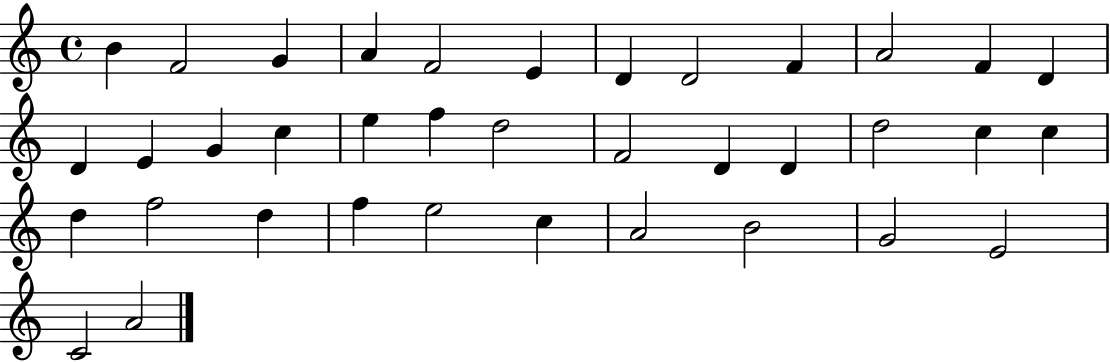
{
  \clef treble
  \time 4/4
  \defaultTimeSignature
  \key c \major
  b'4 f'2 g'4 | a'4 f'2 e'4 | d'4 d'2 f'4 | a'2 f'4 d'4 | \break d'4 e'4 g'4 c''4 | e''4 f''4 d''2 | f'2 d'4 d'4 | d''2 c''4 c''4 | \break d''4 f''2 d''4 | f''4 e''2 c''4 | a'2 b'2 | g'2 e'2 | \break c'2 a'2 | \bar "|."
}